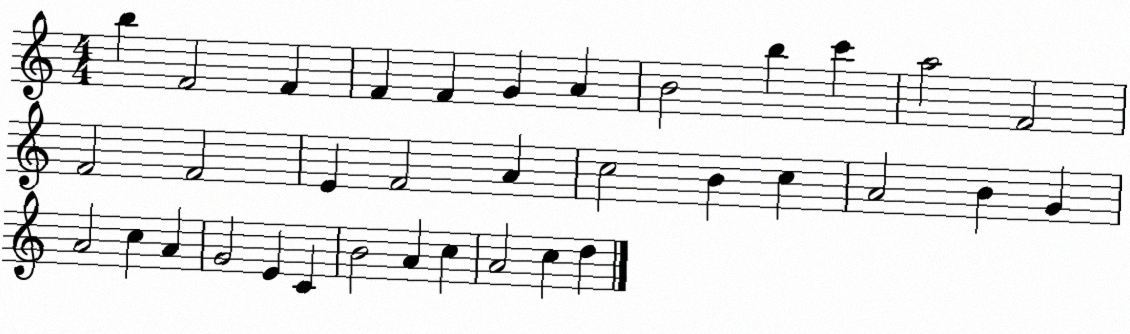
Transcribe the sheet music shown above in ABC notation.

X:1
T:
M:4/4
L:1/8
K:C
b2 F4 F2 | F2 F2 G2 A2 | B4 b2 c'2 | a4 F4 |
F4 F4 | E2 F4 A2 | c4 B2 c2 | A4 B2 G2 |
A4 c2 A2 | G4 E2 C2 | B4 A2 c2 | A4 c2 d2 |]